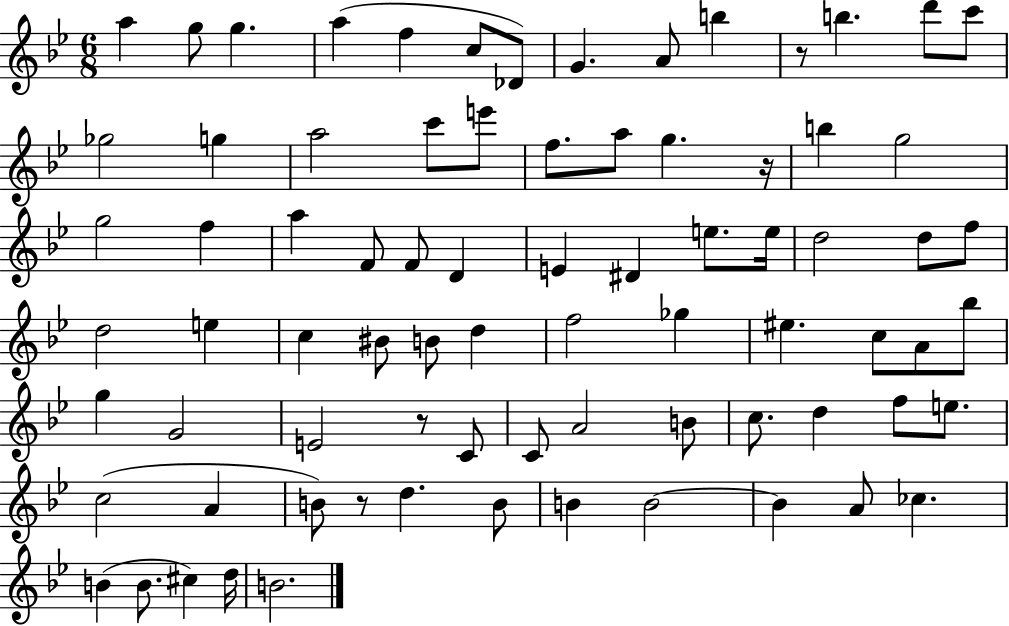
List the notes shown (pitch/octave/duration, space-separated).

A5/q G5/e G5/q. A5/q F5/q C5/e Db4/e G4/q. A4/e B5/q R/e B5/q. D6/e C6/e Gb5/h G5/q A5/h C6/e E6/e F5/e. A5/e G5/q. R/s B5/q G5/h G5/h F5/q A5/q F4/e F4/e D4/q E4/q D#4/q E5/e. E5/s D5/h D5/e F5/e D5/h E5/q C5/q B#4/e B4/e D5/q F5/h Gb5/q E#5/q. C5/e A4/e Bb5/e G5/q G4/h E4/h R/e C4/e C4/e A4/h B4/e C5/e. D5/q F5/e E5/e. C5/h A4/q B4/e R/e D5/q. B4/e B4/q B4/h B4/q A4/e Cb5/q. B4/q B4/e. C#5/q D5/s B4/h.